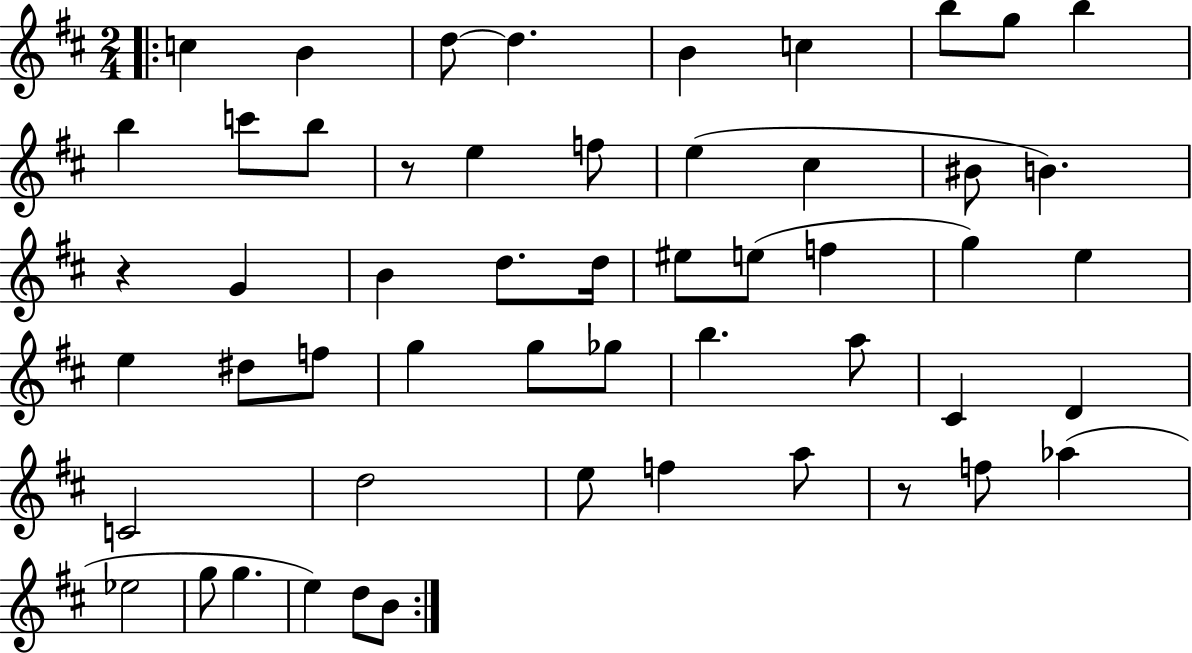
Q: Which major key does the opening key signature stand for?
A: D major